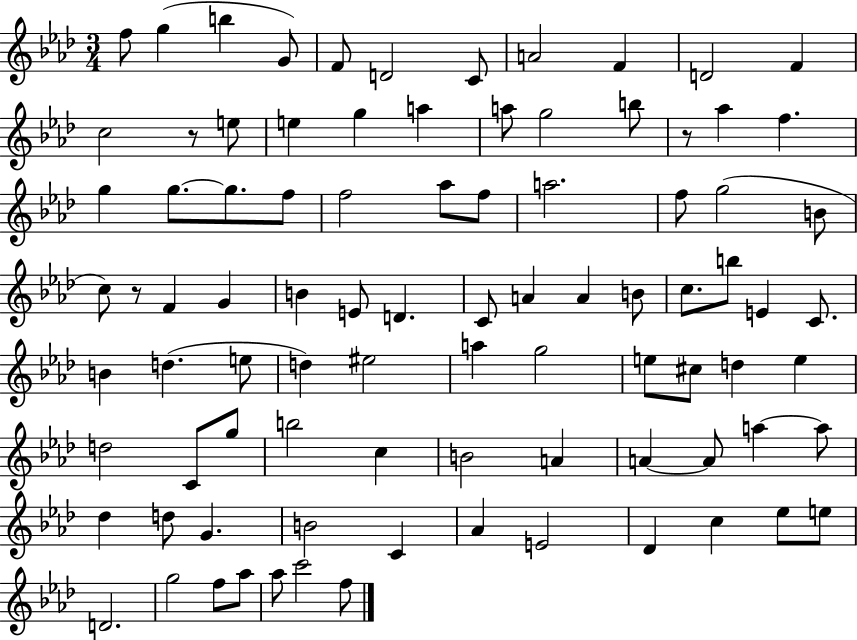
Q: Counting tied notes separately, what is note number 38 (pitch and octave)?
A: D4